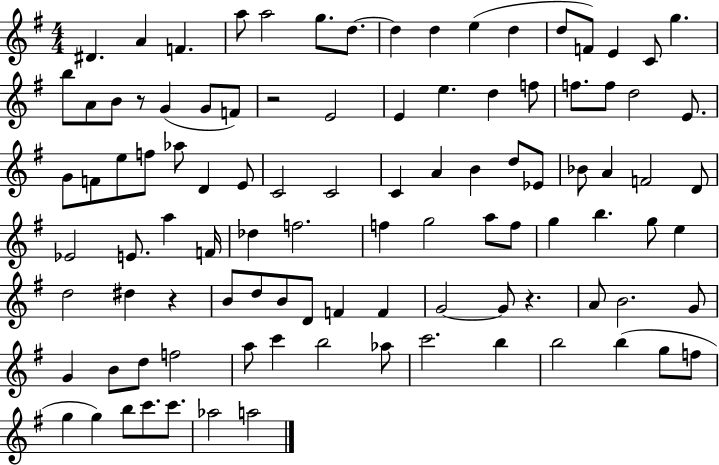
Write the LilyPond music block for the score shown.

{
  \clef treble
  \numericTimeSignature
  \time 4/4
  \key g \major
  dis'4. a'4 f'4. | a''8 a''2 g''8. d''8.~ | d''4 d''4 e''4( d''4 | d''8 f'8) e'4 c'8 g''4. | \break b''8 a'8 b'8 r8 g'4( g'8 f'8) | r2 e'2 | e'4 e''4. d''4 f''8 | f''8. f''8 d''2 e'8. | \break g'8 f'8 e''8 f''8 aes''8 d'4 e'8 | c'2 c'2 | c'4 a'4 b'4 d''8 ees'8 | bes'8 a'4 f'2 d'8 | \break ees'2 e'8. a''4 f'16 | des''4 f''2. | f''4 g''2 a''8 f''8 | g''4 b''4. g''8 e''4 | \break d''2 dis''4 r4 | b'8 d''8 b'8 d'8 f'4 f'4 | g'2~ g'8 r4. | a'8 b'2. g'8 | \break g'4 b'8 d''8 f''2 | a''8 c'''4 b''2 aes''8 | c'''2. b''4 | b''2 b''4( g''8 f''8 | \break g''4 g''4) b''8 c'''8. c'''8. | aes''2 a''2 | \bar "|."
}